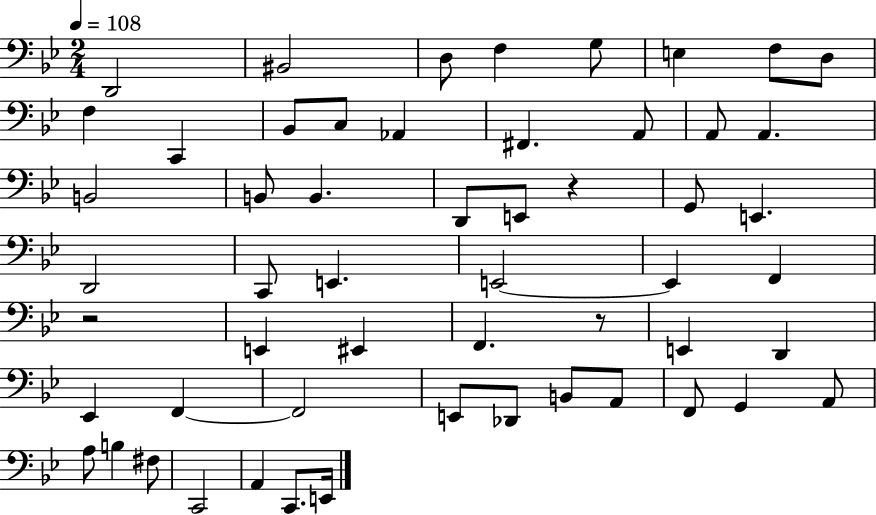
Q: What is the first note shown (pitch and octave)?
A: D2